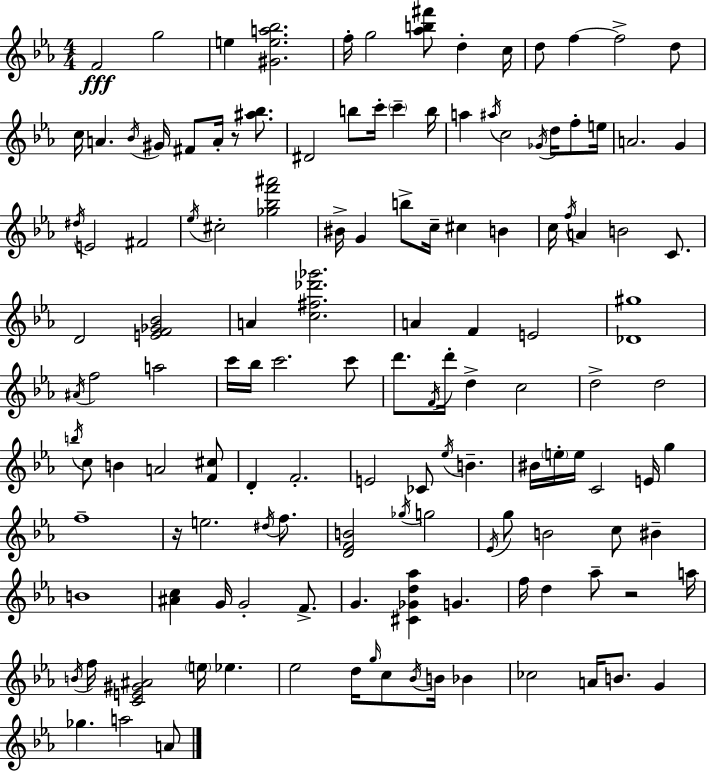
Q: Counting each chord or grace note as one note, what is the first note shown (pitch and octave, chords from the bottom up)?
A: F4